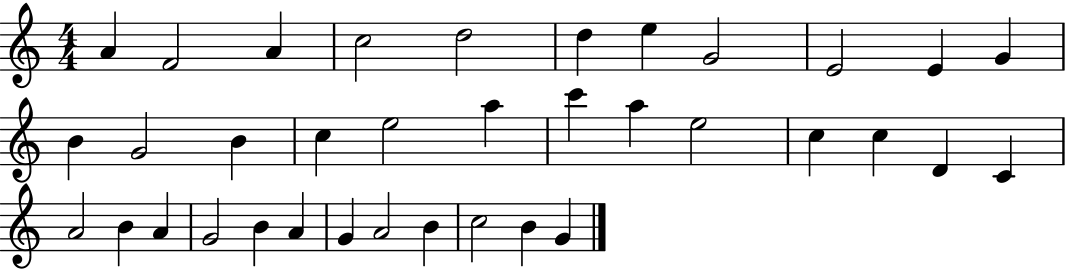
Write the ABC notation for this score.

X:1
T:
M:4/4
L:1/8
K:C
A2 F4 A2 | c4 d4 | d2 e2 G4 | E4 E2 G2 |
B2 G4 B2 | c2 e4 a2 | c'2 a2 e4 | c2 c2 D2 C2 |
A4 B2 A2 | G4 B2 A2 | G2 A4 B2 | c4 B2 G2 |]